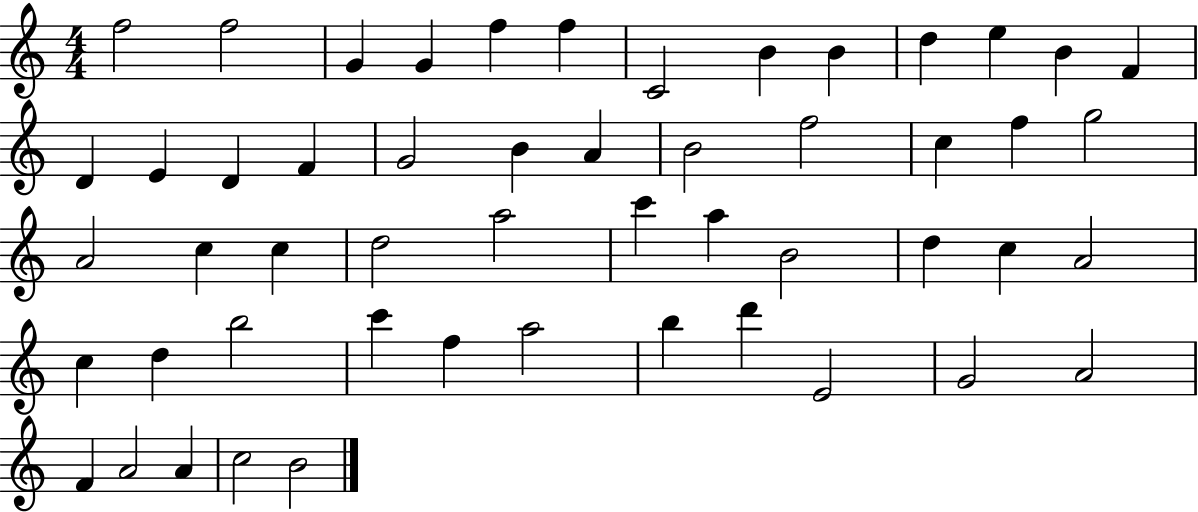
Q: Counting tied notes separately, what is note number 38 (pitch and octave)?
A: D5